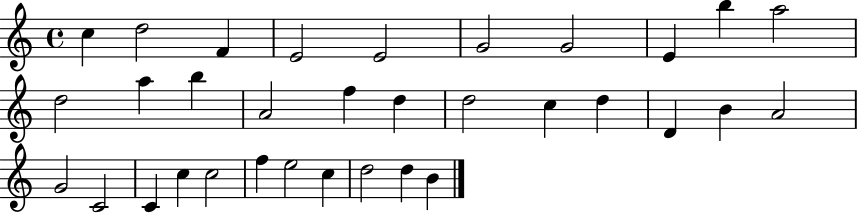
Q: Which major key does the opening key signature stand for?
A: C major